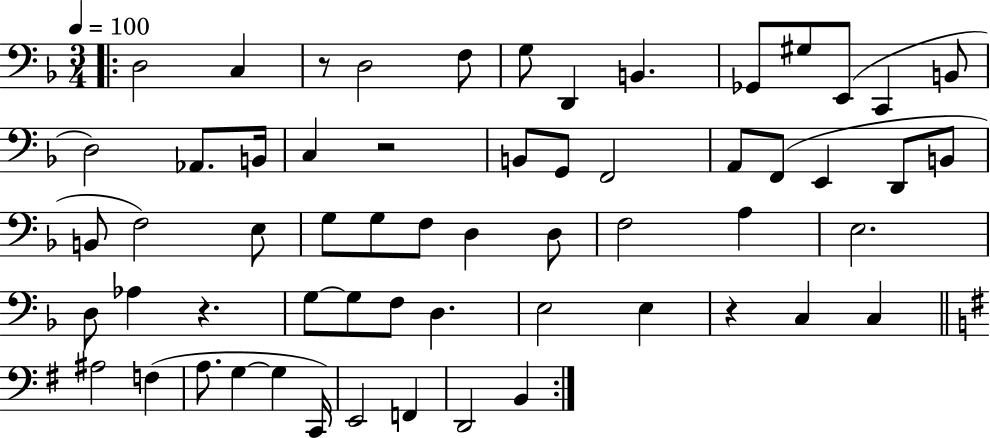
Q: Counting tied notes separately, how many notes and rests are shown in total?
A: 59